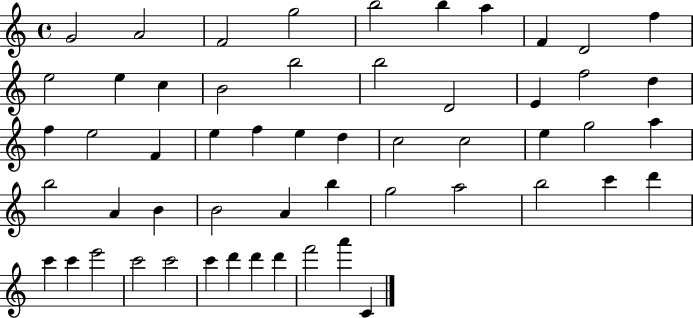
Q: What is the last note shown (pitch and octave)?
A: C4